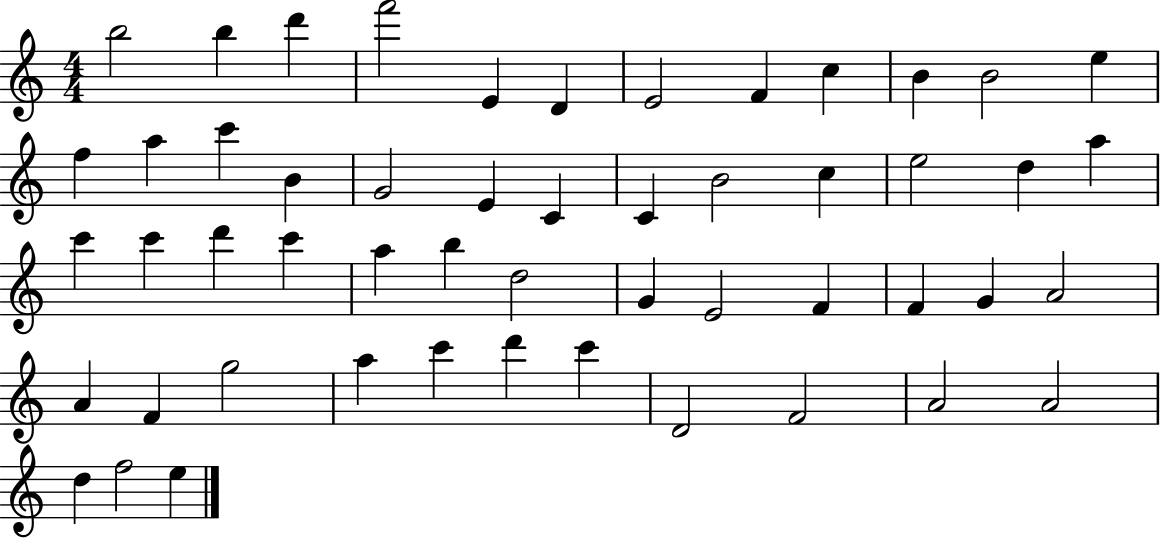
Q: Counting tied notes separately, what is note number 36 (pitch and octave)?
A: F4